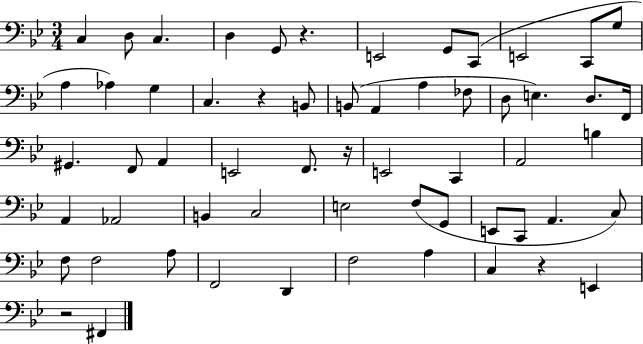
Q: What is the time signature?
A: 3/4